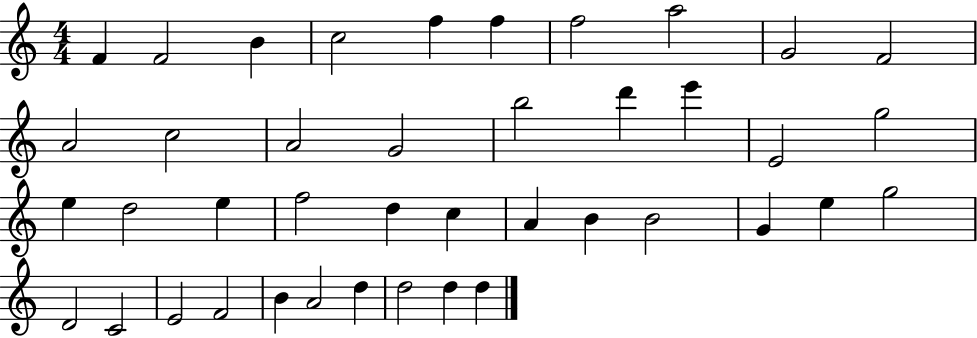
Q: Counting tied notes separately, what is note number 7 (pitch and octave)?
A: F5